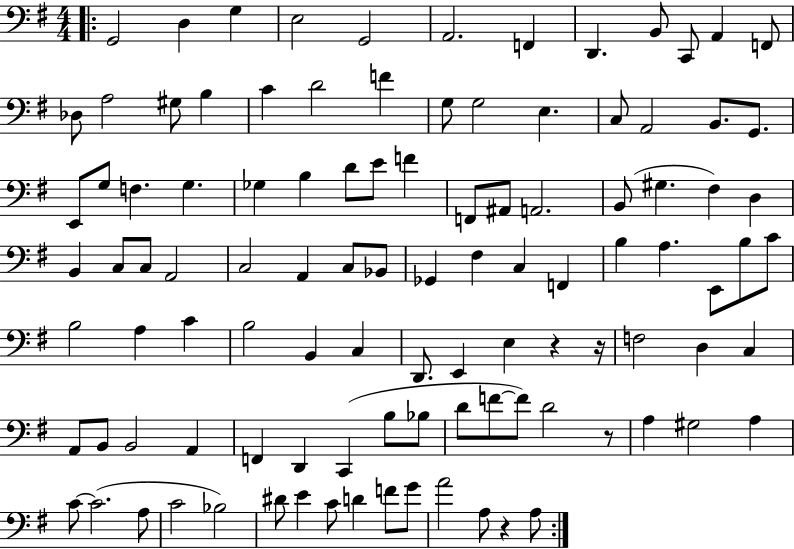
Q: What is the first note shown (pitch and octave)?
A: G2